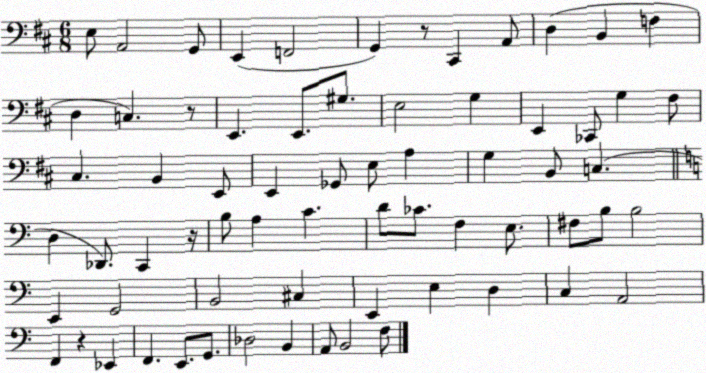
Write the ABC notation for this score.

X:1
T:
M:6/8
L:1/8
K:D clef=bass
E, A,,4 G,, | (E,,2 =F,,4 | G,,2) z C,,2 A,, | (D,2 B,,2 =F,2 |
D,2 =C,3) z | E,,3 E,,3/2 ^G,3/2 | E,4 G,2 | E,,2 _C,, G,2 F, |
C,3 B,,2 E,, | E,,2 _G,, E, A,2 | G,2 B,, (=C,3 ||
K:C clef=bass
D,2 _D,,3/2) C,,2 z/2 | B, A,2 C3 | D _C3/2 F,2 E,3/2 | ^F, B, B,4 |
E,,2 G,,4 | B,,4 ^C,2 | E,,2 E,2 D,2 | C,2 A,,4 |
F,,2 z2 _E,,2 | F,,3 E,,3/2 G,,3/2 | _D,4 B,,2 | A,, B,,4 F, |]